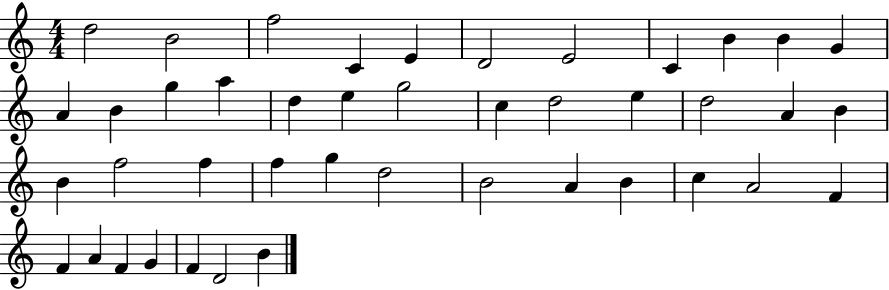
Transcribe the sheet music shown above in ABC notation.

X:1
T:
M:4/4
L:1/8
K:C
d4 B4 | f4 C2 E2 | D4 E4 | C2 B2 B2 G2 |
A2 B2 g2 a2 | d2 e2 g4 | c2 d4 e2 | d4 A2 B2 |
B2 f4 f2 | f2 g2 d4 | B4 A2 B2 | c2 A4 F2 |
F2 A2 F2 G2 | F2 D4 B2 |]